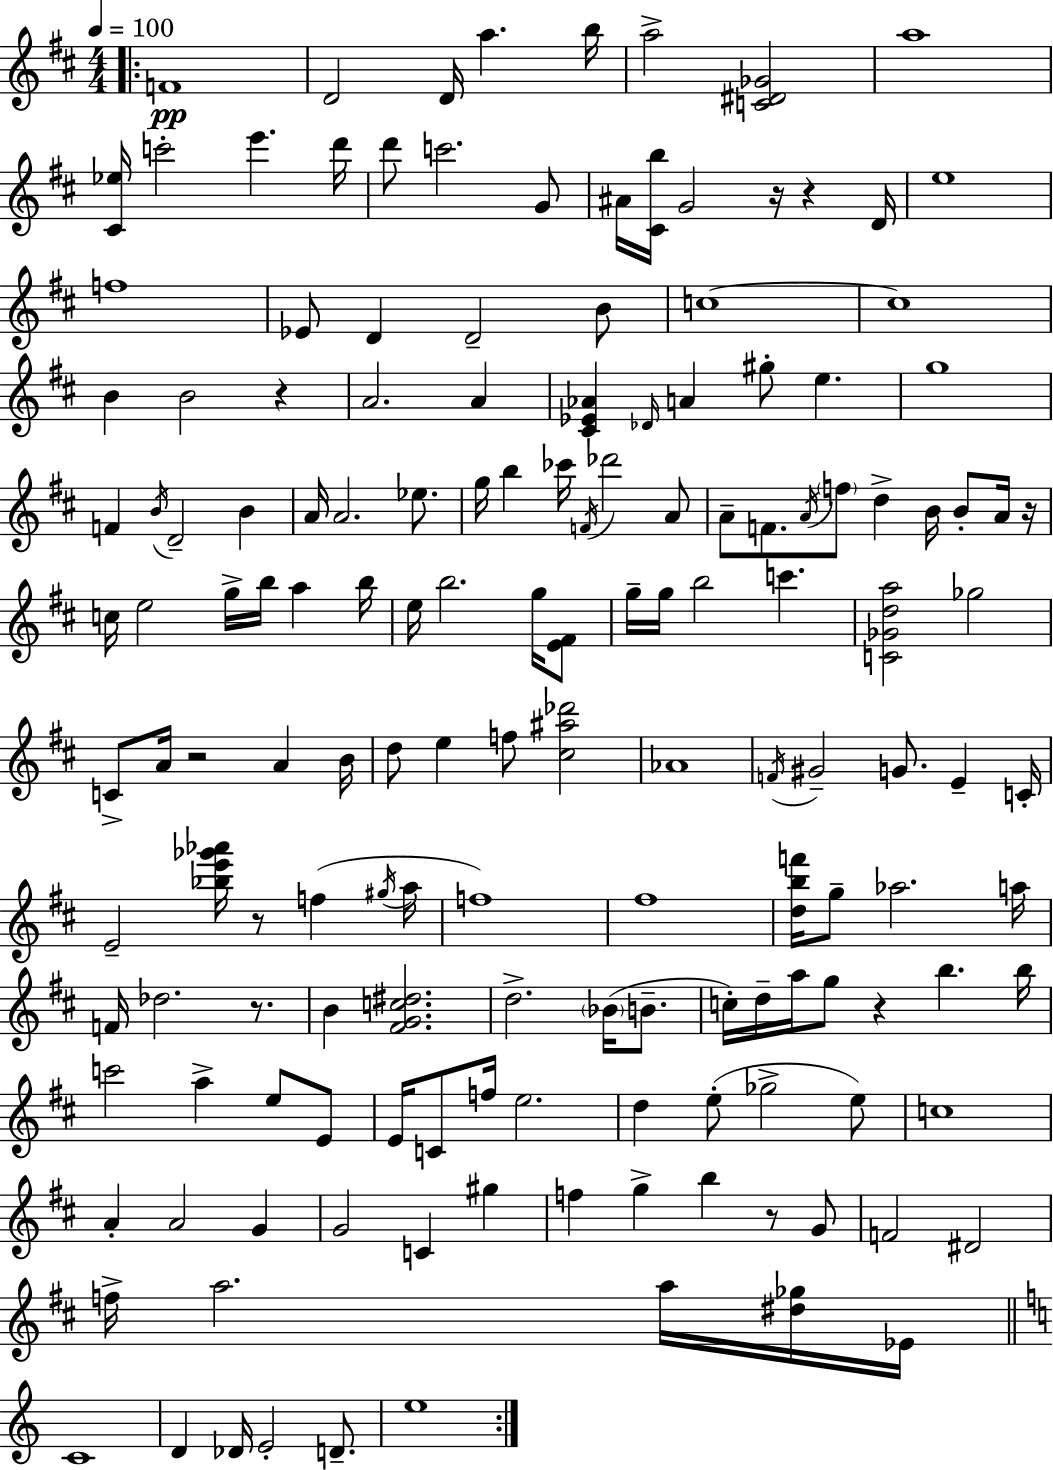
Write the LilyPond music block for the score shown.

{
  \clef treble
  \numericTimeSignature
  \time 4/4
  \key d \major
  \tempo 4 = 100
  \repeat volta 2 { \bar ".|:" f'1\pp | d'2 d'16 a''4. b''16 | a''2-> <c' dis' ges'>2 | a''1 | \break <cis' ees''>16 c'''2-. e'''4. d'''16 | d'''8 c'''2. g'8 | ais'16 <cis' b''>16 g'2 r16 r4 d'16 | e''1 | \break f''1 | ees'8 d'4 d'2-- b'8 | c''1~ | c''1 | \break b'4 b'2 r4 | a'2. a'4 | <cis' ees' aes'>4 \grace { des'16 } a'4 gis''8-. e''4. | g''1 | \break f'4 \acciaccatura { b'16 } d'2-- b'4 | a'16 a'2. ees''8. | g''16 b''4 ces'''16 \acciaccatura { f'16 } des'''2 a'8 | a'8-- f'8. \acciaccatura { a'16 } \parenthesize f''8 d''4-> b'16 b'8-. a'16 r16 | \break c''16 e''2 g''16-> b''16 a''4 b''16 | e''16 b''2. g''16 <e' fis'>8 | g''16-- g''16 b''2 c'''4. | <c' ges' d'' a''>2 ges''2 | \break c'8-> a'16 r2 a'4 b'16 | d''8 e''4 f''8 <cis'' ais'' des'''>2 | aes'1 | \acciaccatura { f'16 } gis'2-- g'8. e'4-- c'16-. | \break e'2-- <bes'' e''' ges''' aes'''>16 r8 f''4( \acciaccatura { gis''16 } a''16 | f''1) | fis''1 | <d'' b'' f'''>16 g''8-- aes''2. a''16 | \break f'16 des''2. r8. | b'4 <fis' g' c'' dis''>2. | d''2.-> \parenthesize bes'16( b'8.-- | c''16-.) d''16-- a''16 g''8 r4 b''4. b''16 | \break c'''2 a''4-> e''8 e'8 | e'16 c'8 f''16 e''2. | d''4 e''8-.( ges''2-> e''8) | c''1 | \break a'4-. a'2 g'4 | g'2 c'4 gis''4 | f''4 g''4-> b''4 r8 g'8 | f'2 dis'2 | \break f''16-> a''2. a''16 <dis'' ges''>16 ees'16 | \bar "||" \break \key c \major c'1 | d'4 des'16 e'2-. d'8.-- | e''1 | }
}